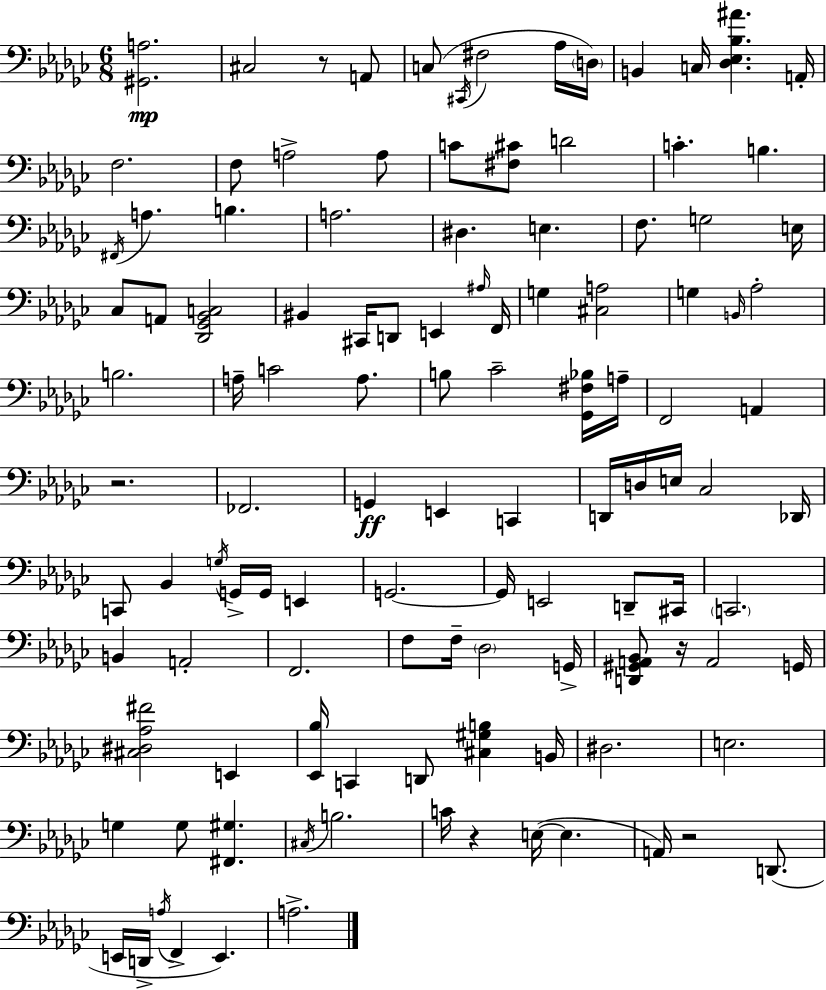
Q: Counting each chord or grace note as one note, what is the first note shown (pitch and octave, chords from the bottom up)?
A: [G#2,A3]